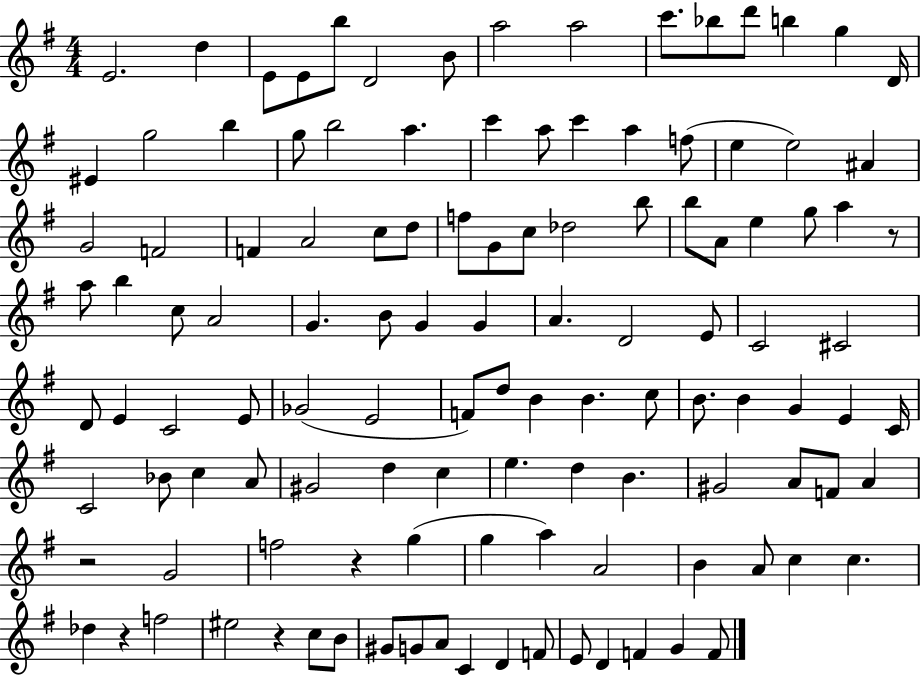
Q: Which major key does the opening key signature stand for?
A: G major